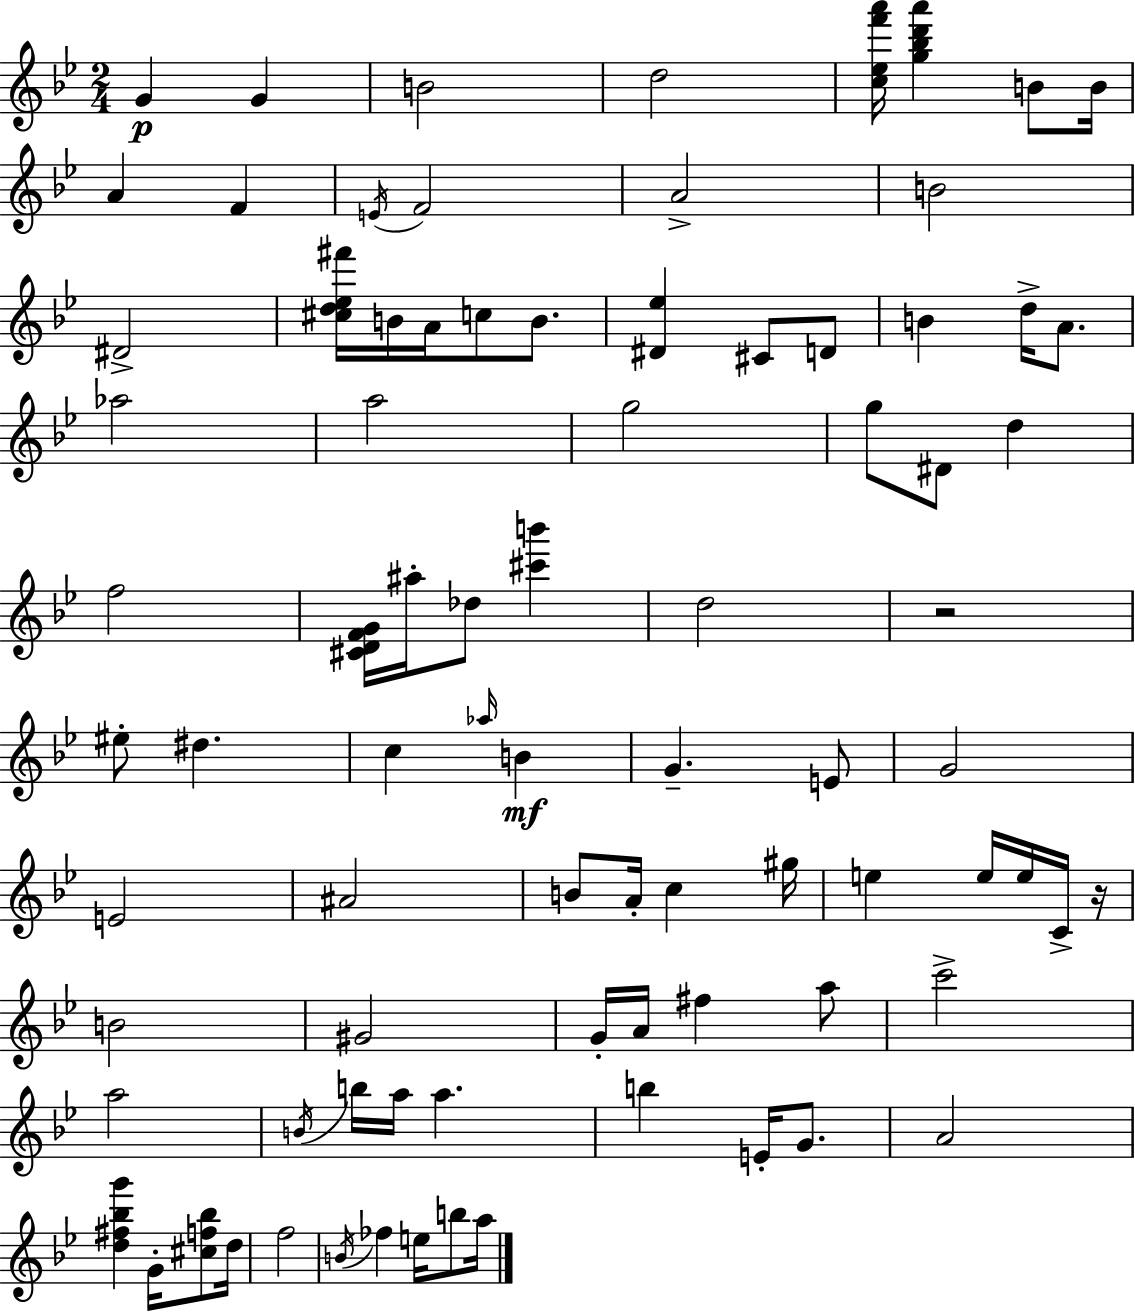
X:1
T:
M:2/4
L:1/8
K:Bb
!p!G2 G2 | =B4 | d4 | [cef'a']/2 [gbd'a']2 =B =B/2 |
A2 F2 | {/=E/2} F4 | !accent!A4 | =B4 |
!accent!^D4 | [^cde^f']/2 =B/2 A/2 =c =B3/2 | [^De]2 ^C =D | =B2 !accent!d/2 A3/2 |
_a4 | a4 | g4 | g ^D =d2 |
f4 | [^CDFG]/2 .^a/2 _d [^c'=b']2 | d4 | z4 |
.^e ^d3 | c2 {_a/2} !mf!=B2 | !tenuto!G3 =E | G4 |
=E4 | ^A4 | =B .A/2 c2 ^g/2 | =e2 =e/2 =e/2 !accent!C/2 z/2 |
=B4 | ^G4 | .G/2 A/2 ^f2 a | !accent!c'4 |
a4 | {/=B/2} =b/2 a/2 a3 | =b2 .=E/2 G3/2 | A4 |
[d^fbg']2 .G/2 [^c=fb] d/2 | f4 | {/=B/2} _f2 =e/2 =b a/2 |]